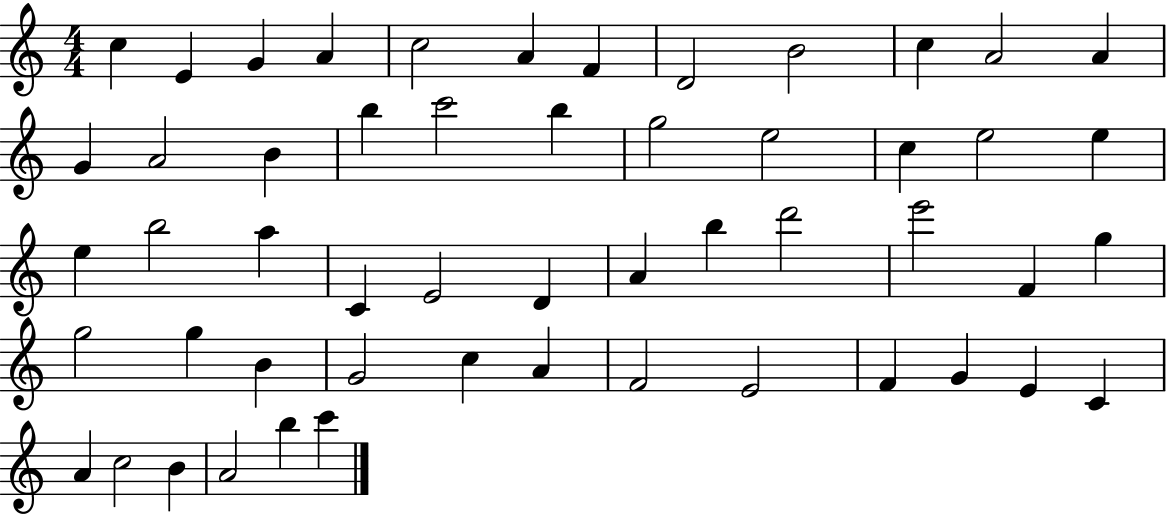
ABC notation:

X:1
T:
M:4/4
L:1/8
K:C
c2 E2 G2 A2 | c4 A2 F2 | D4 B4 | c2 A4 A2 |
G2 A4 B2 | b2 c'4 b2 | g4 e4 | c2 e4 e2 |
e2 b4 a2 | C2 E4 D2 | A2 b2 d'4 | e'4 F2 g2 |
g4 g2 B2 | G4 c2 A2 | F4 E4 | F2 G2 E2 C2 |
A2 c4 B2 | A4 b2 c'2 |]